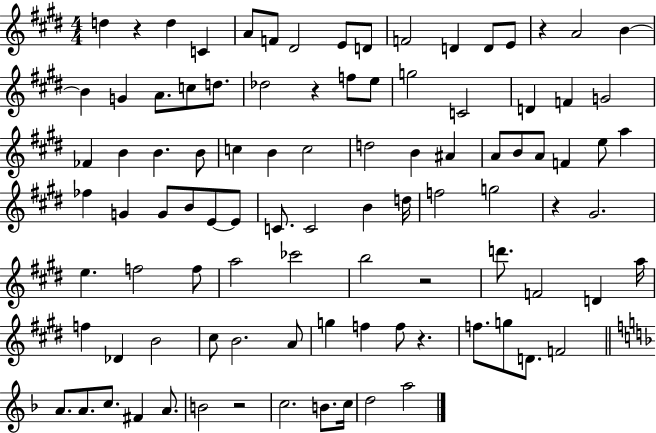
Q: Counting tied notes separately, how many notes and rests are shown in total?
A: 97